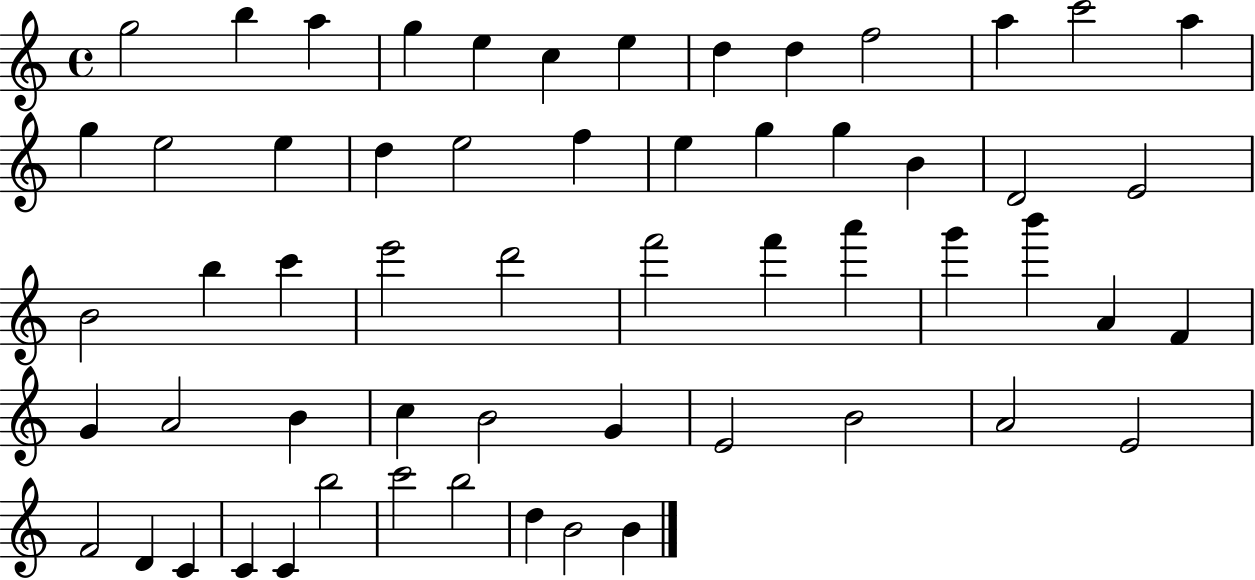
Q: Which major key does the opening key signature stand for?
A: C major